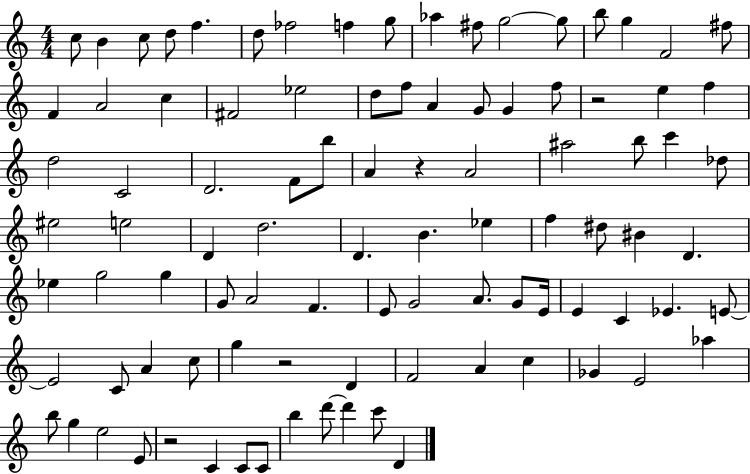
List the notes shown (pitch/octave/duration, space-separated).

C5/e B4/q C5/e D5/e F5/q. D5/e Fb5/h F5/q G5/e Ab5/q F#5/e G5/h G5/e B5/e G5/q F4/h F#5/e F4/q A4/h C5/q F#4/h Eb5/h D5/e F5/e A4/q G4/e G4/q F5/e R/h E5/q F5/q D5/h C4/h D4/h. F4/e B5/e A4/q R/q A4/h A#5/h B5/e C6/q Db5/e E#5/h E5/h D4/q D5/h. D4/q. B4/q. Eb5/q F5/q D#5/e B#4/q D4/q. Eb5/q G5/h G5/q G4/e A4/h F4/q. E4/e G4/h A4/e. G4/e E4/s E4/q C4/q Eb4/q. E4/e E4/h C4/e A4/q C5/e G5/q R/h D4/q F4/h A4/q C5/q Gb4/q E4/h Ab5/q B5/e G5/q E5/h E4/e R/h C4/q C4/e C4/e B5/q D6/e D6/q C6/e D4/q